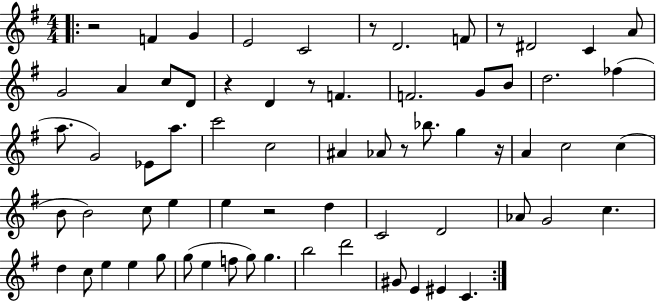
{
  \clef treble
  \numericTimeSignature
  \time 4/4
  \key g \major
  \repeat volta 2 { \bar ".|:" r2 f'4 g'4 | e'2 c'2 | r8 d'2. f'8 | r8 dis'2 c'4 a'8 | \break g'2 a'4 c''8 d'8 | r4 d'4 r8 f'4. | f'2. g'8 b'8 | d''2. fes''4( | \break a''8. g'2) ees'8 a''8. | c'''2 c''2 | ais'4 aes'8 r8 bes''8. g''4 r16 | a'4 c''2 c''4( | \break b'8 b'2) c''8 e''4 | e''4 r2 d''4 | c'2 d'2 | aes'8 g'2 c''4. | \break d''4 c''8 e''4 e''4 g''8 | g''8( e''4 f''8 g''8) g''4. | b''2 d'''2 | gis'8 e'4 eis'4 c'4. | \break }
}